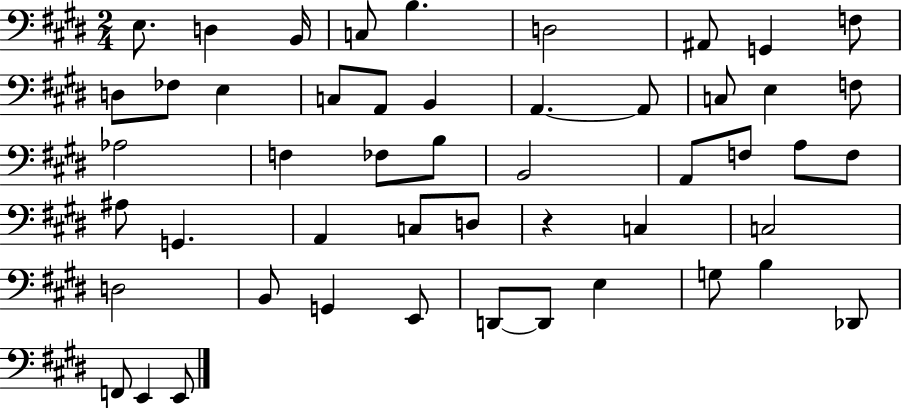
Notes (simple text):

E3/e. D3/q B2/s C3/e B3/q. D3/h A#2/e G2/q F3/e D3/e Fb3/e E3/q C3/e A2/e B2/q A2/q. A2/e C3/e E3/q F3/e Ab3/h F3/q Fb3/e B3/e B2/h A2/e F3/e A3/e F3/e A#3/e G2/q. A2/q C3/e D3/e R/q C3/q C3/h D3/h B2/e G2/q E2/e D2/e D2/e E3/q G3/e B3/q Db2/e F2/e E2/q E2/e